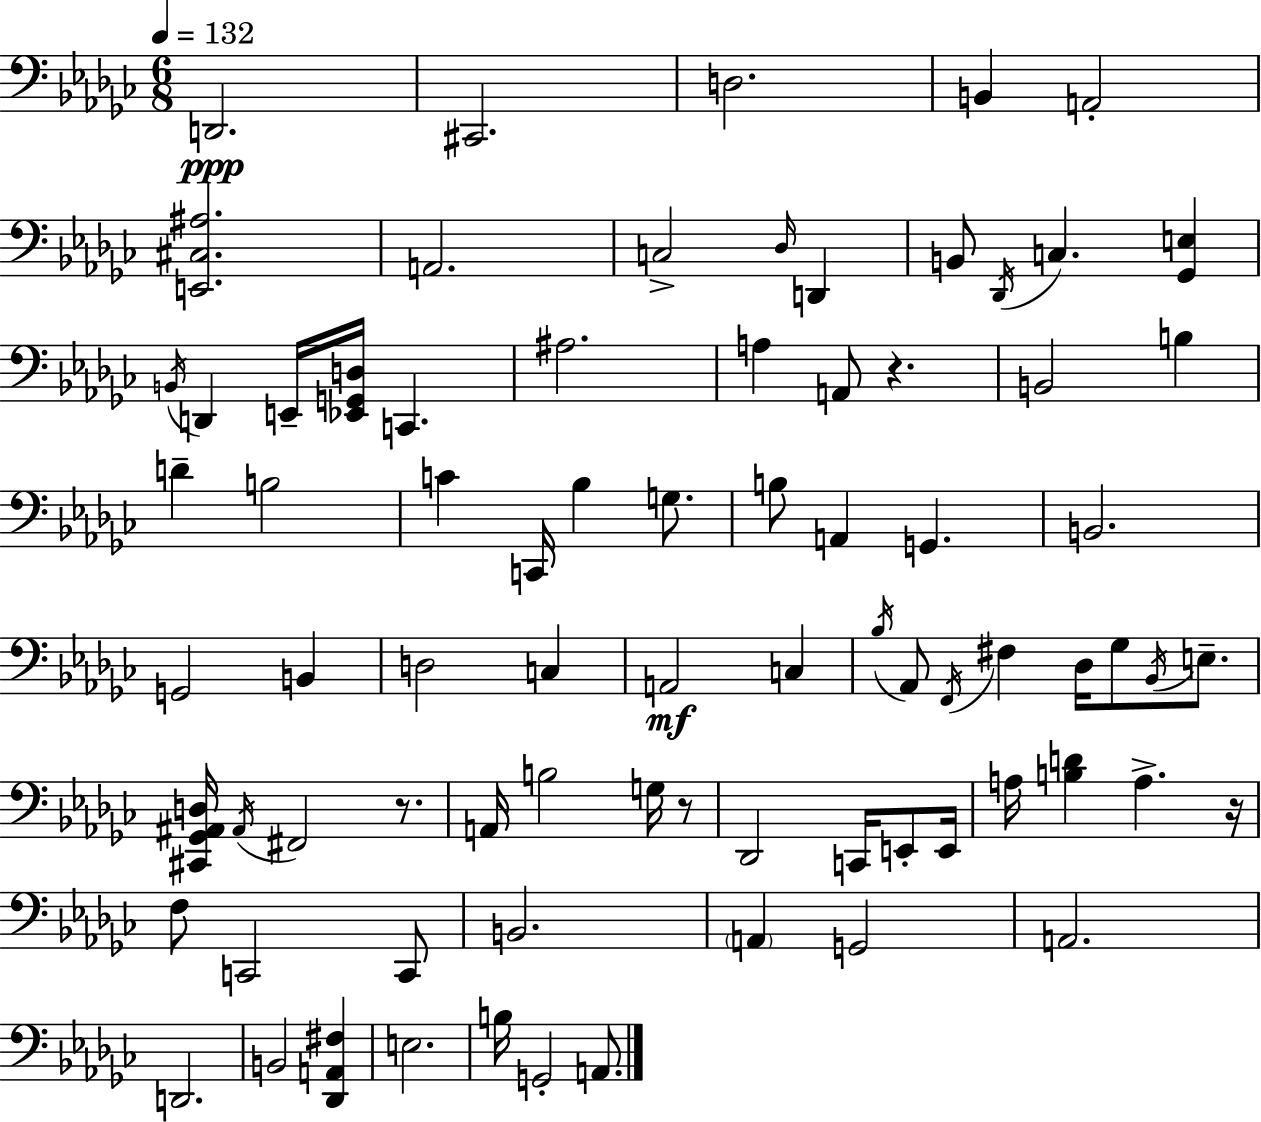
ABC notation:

X:1
T:
M:6/8
L:1/8
Q:1/4=132
K:Ebm clef=bass
!ppp!=D,,6 | ^C,,6 | =D,6 | =B,,2 .=A,,4 |
[=E,,^C,^A,]6 | =A,,6 | !accent!=C,4 {D,/2} =D,,2 | =B,, {/D,,/2} =C,3 [G,,=E,]2 |
{/=B,,/2} =D,,2 !tenuto!=E,,/2 [_E,,=G,,=D,]/2 =C,,3 | ^A,6 | =A,2 =A,, z3 | =B,,4 =B,2 |
!tenuto!=D2 =B,4 | =C2 =C,,/2 B,2 =G,3/2 | =B, =A,,2 =G,,3 | =B,,6 |
=G,,4 =B,,2 | =D,4 =C,2 | !mf!=A,,4 =C,2 | {/B,/2} A,, {/F,,/2} ^F,2 D,/2 G, {/B,,/2} !tenuto!=E,3/2 |
[^C,,G,,^A,,=D,]/2 {/^A,,/2} ^F,,4 z3/2 | =A,,/2 =B,4 =G,/2 z | D,,4 =C,,/2 .=E,, =E,,/2 | =A,/2 [=B,=D]2 !accent!=A,3 z/2 |
F, =C,,4 =C,, | =B,,6 | =A,,2 =G,,4 | =A,,6 |
=D,,6 | =B,,4 [D,,=A,,^F,]2 | =E,6 | =B,/2 .=G,,4 =A,,3/2 |]